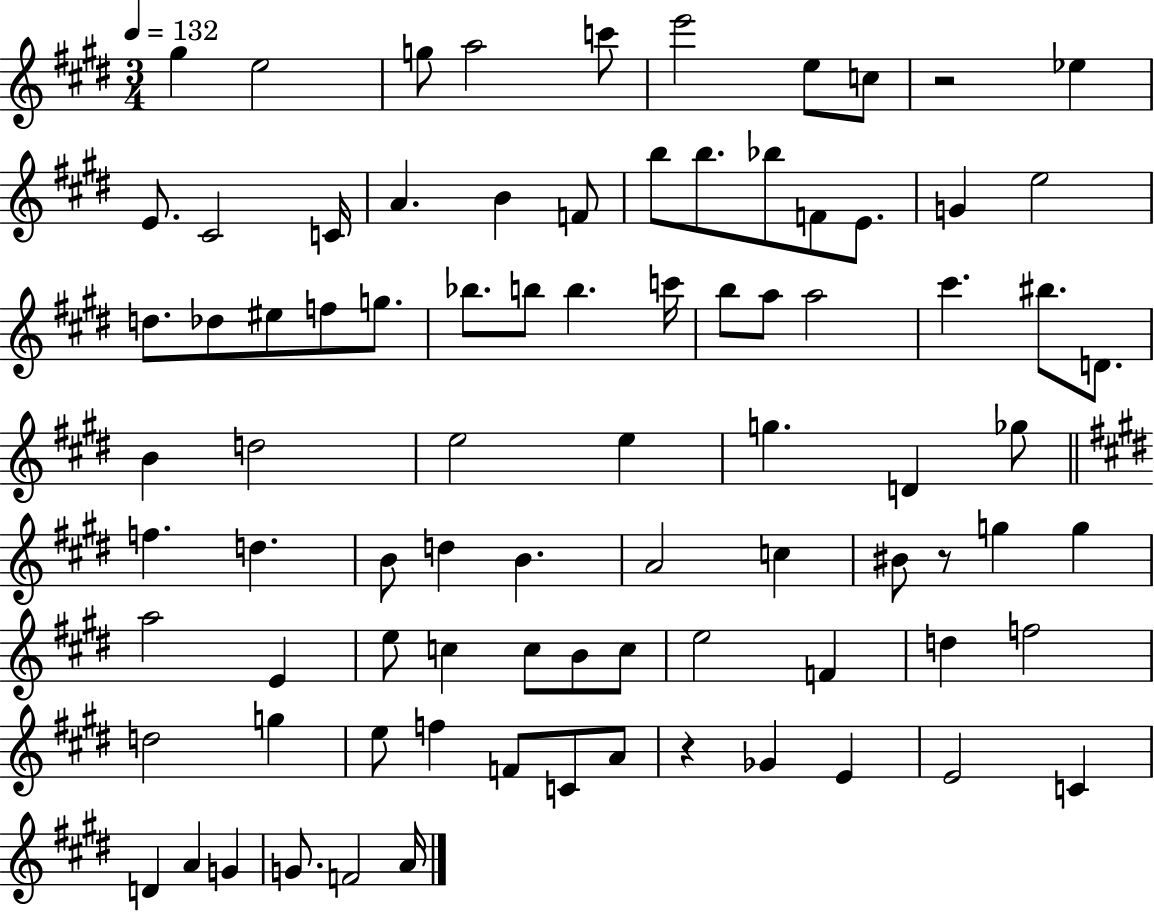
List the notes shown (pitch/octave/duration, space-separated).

G#5/q E5/h G5/e A5/h C6/e E6/h E5/e C5/e R/h Eb5/q E4/e. C#4/h C4/s A4/q. B4/q F4/e B5/e B5/e. Bb5/e F4/e E4/e. G4/q E5/h D5/e. Db5/e E#5/e F5/e G5/e. Bb5/e. B5/e B5/q. C6/s B5/e A5/e A5/h C#6/q. B#5/e. D4/e. B4/q D5/h E5/h E5/q G5/q. D4/q Gb5/e F5/q. D5/q. B4/e D5/q B4/q. A4/h C5/q B#4/e R/e G5/q G5/q A5/h E4/q E5/e C5/q C5/e B4/e C5/e E5/h F4/q D5/q F5/h D5/h G5/q E5/e F5/q F4/e C4/e A4/e R/q Gb4/q E4/q E4/h C4/q D4/q A4/q G4/q G4/e. F4/h A4/s